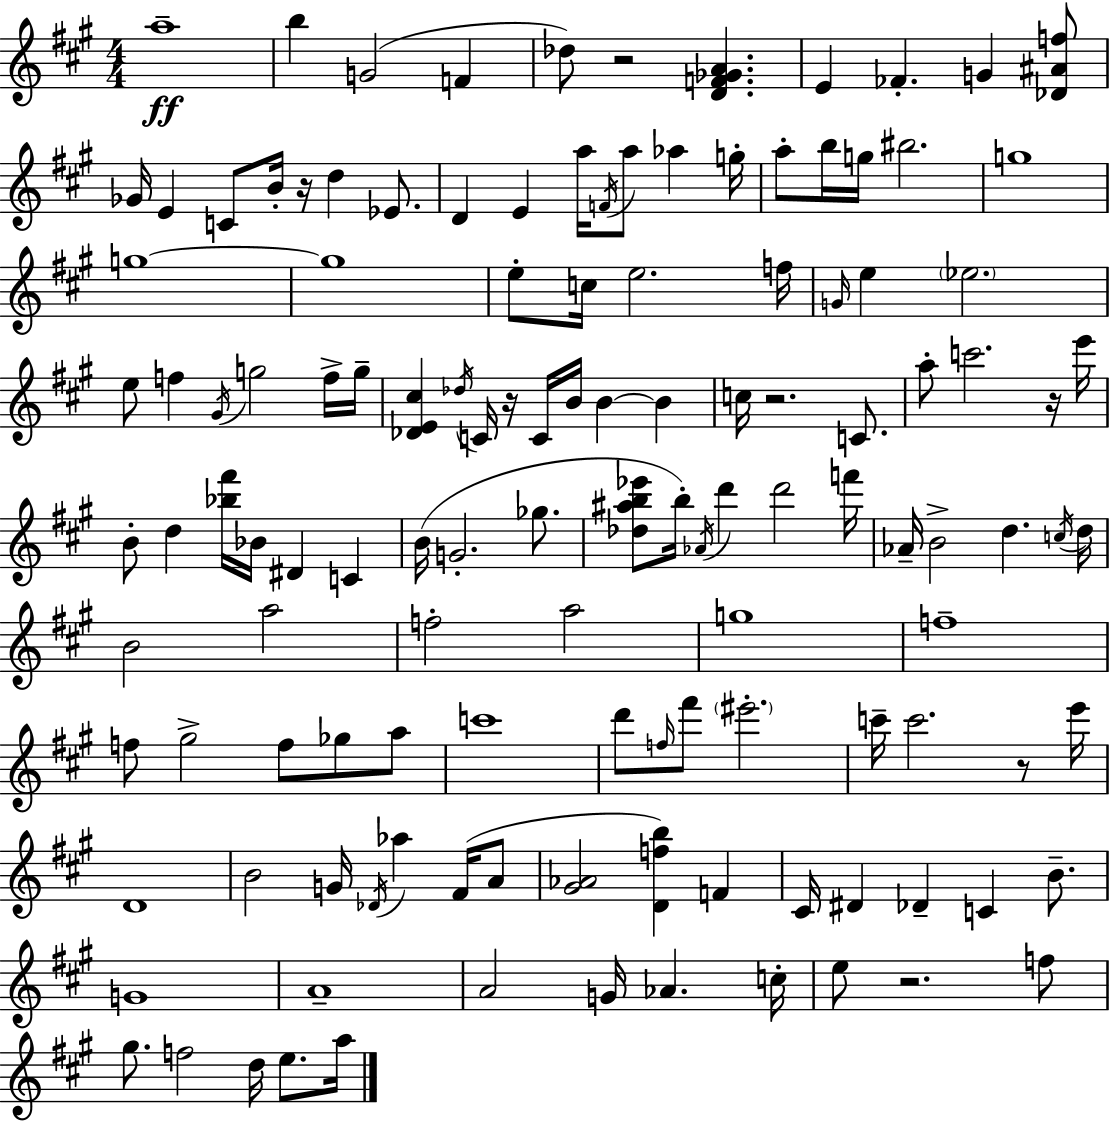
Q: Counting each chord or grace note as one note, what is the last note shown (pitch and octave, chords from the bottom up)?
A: A5